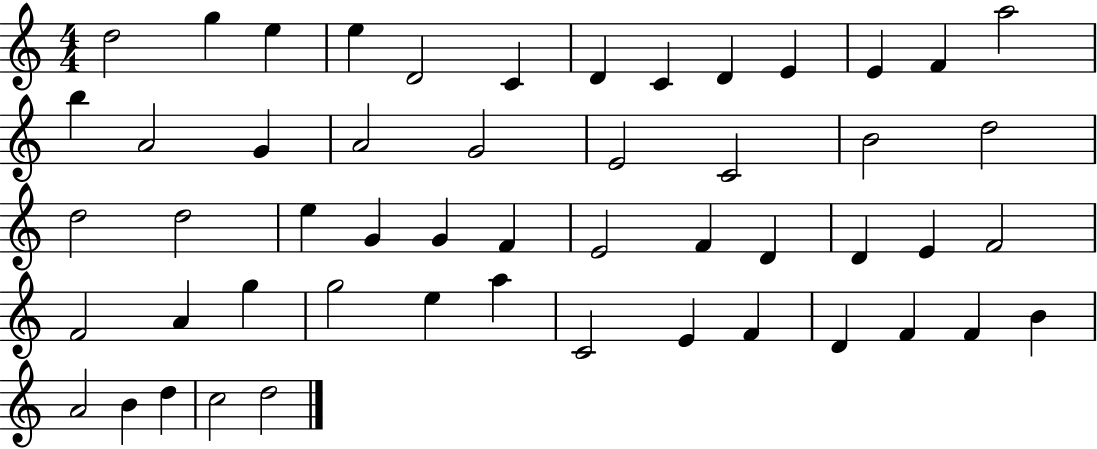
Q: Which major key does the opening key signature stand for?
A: C major